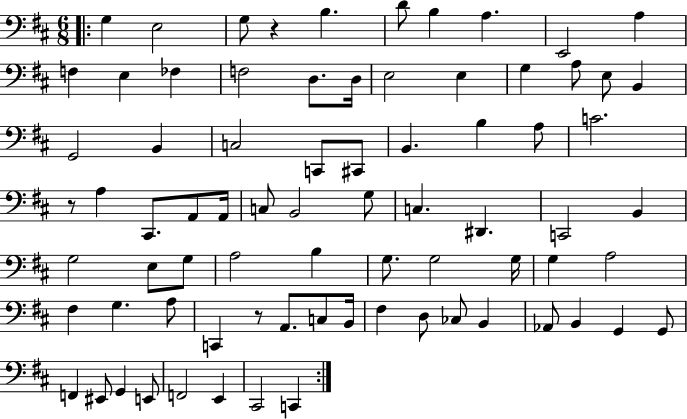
G3/q E3/h G3/e R/q B3/q. D4/e B3/q A3/q. E2/h A3/q F3/q E3/q Fb3/q F3/h D3/e. D3/s E3/h E3/q G3/q A3/e E3/e B2/q G2/h B2/q C3/h C2/e C#2/e B2/q. B3/q A3/e C4/h. R/e A3/q C#2/e. A2/e A2/s C3/e B2/h G3/e C3/q. D#2/q. C2/h B2/q G3/h E3/e G3/e A3/h B3/q G3/e. G3/h G3/s G3/q A3/h F#3/q G3/q. A3/e C2/q R/e A2/e. C3/e B2/s F#3/q D3/e Cb3/e B2/q Ab2/e B2/q G2/q G2/e F2/q E#2/e G2/q E2/e F2/h E2/q C#2/h C2/q